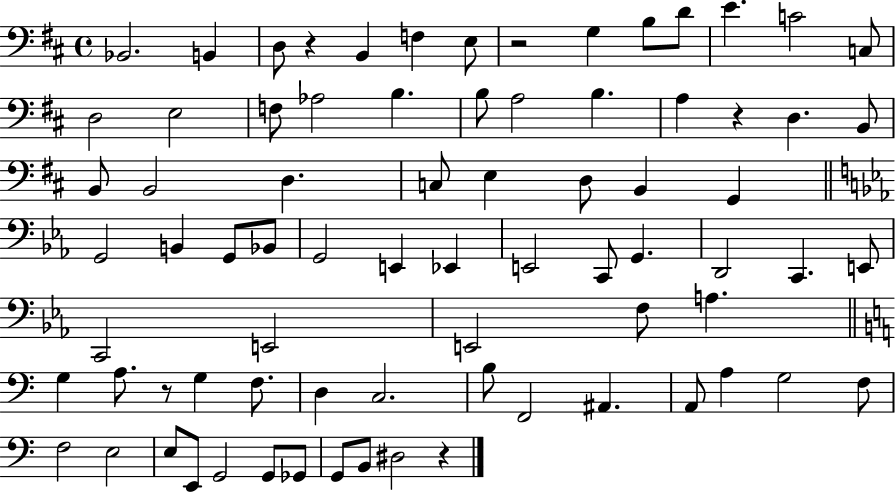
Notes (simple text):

Bb2/h. B2/q D3/e R/q B2/q F3/q E3/e R/h G3/q B3/e D4/e E4/q. C4/h C3/e D3/h E3/h F3/e Ab3/h B3/q. B3/e A3/h B3/q. A3/q R/q D3/q. B2/e B2/e B2/h D3/q. C3/e E3/q D3/e B2/q G2/q G2/h B2/q G2/e Bb2/e G2/h E2/q Eb2/q E2/h C2/e G2/q. D2/h C2/q. E2/e C2/h E2/h E2/h F3/e A3/q. G3/q A3/e. R/e G3/q F3/e. D3/q C3/h. B3/e F2/h A#2/q. A2/e A3/q G3/h F3/e F3/h E3/h E3/e E2/e G2/h G2/e Gb2/e G2/e B2/e D#3/h R/q